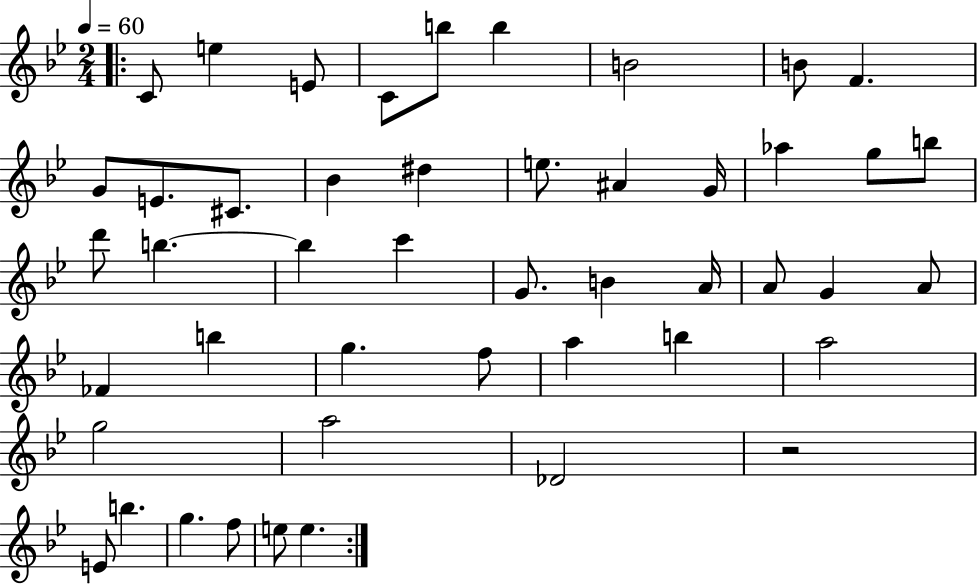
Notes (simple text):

C4/e E5/q E4/e C4/e B5/e B5/q B4/h B4/e F4/q. G4/e E4/e. C#4/e. Bb4/q D#5/q E5/e. A#4/q G4/s Ab5/q G5/e B5/e D6/e B5/q. B5/q C6/q G4/e. B4/q A4/s A4/e G4/q A4/e Fb4/q B5/q G5/q. F5/e A5/q B5/q A5/h G5/h A5/h Db4/h R/h E4/e B5/q. G5/q. F5/e E5/e E5/q.